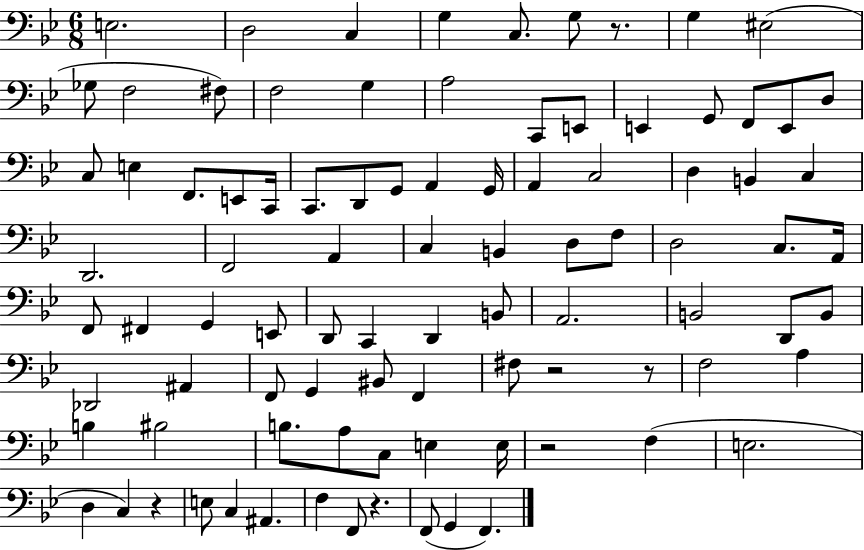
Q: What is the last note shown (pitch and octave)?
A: F2